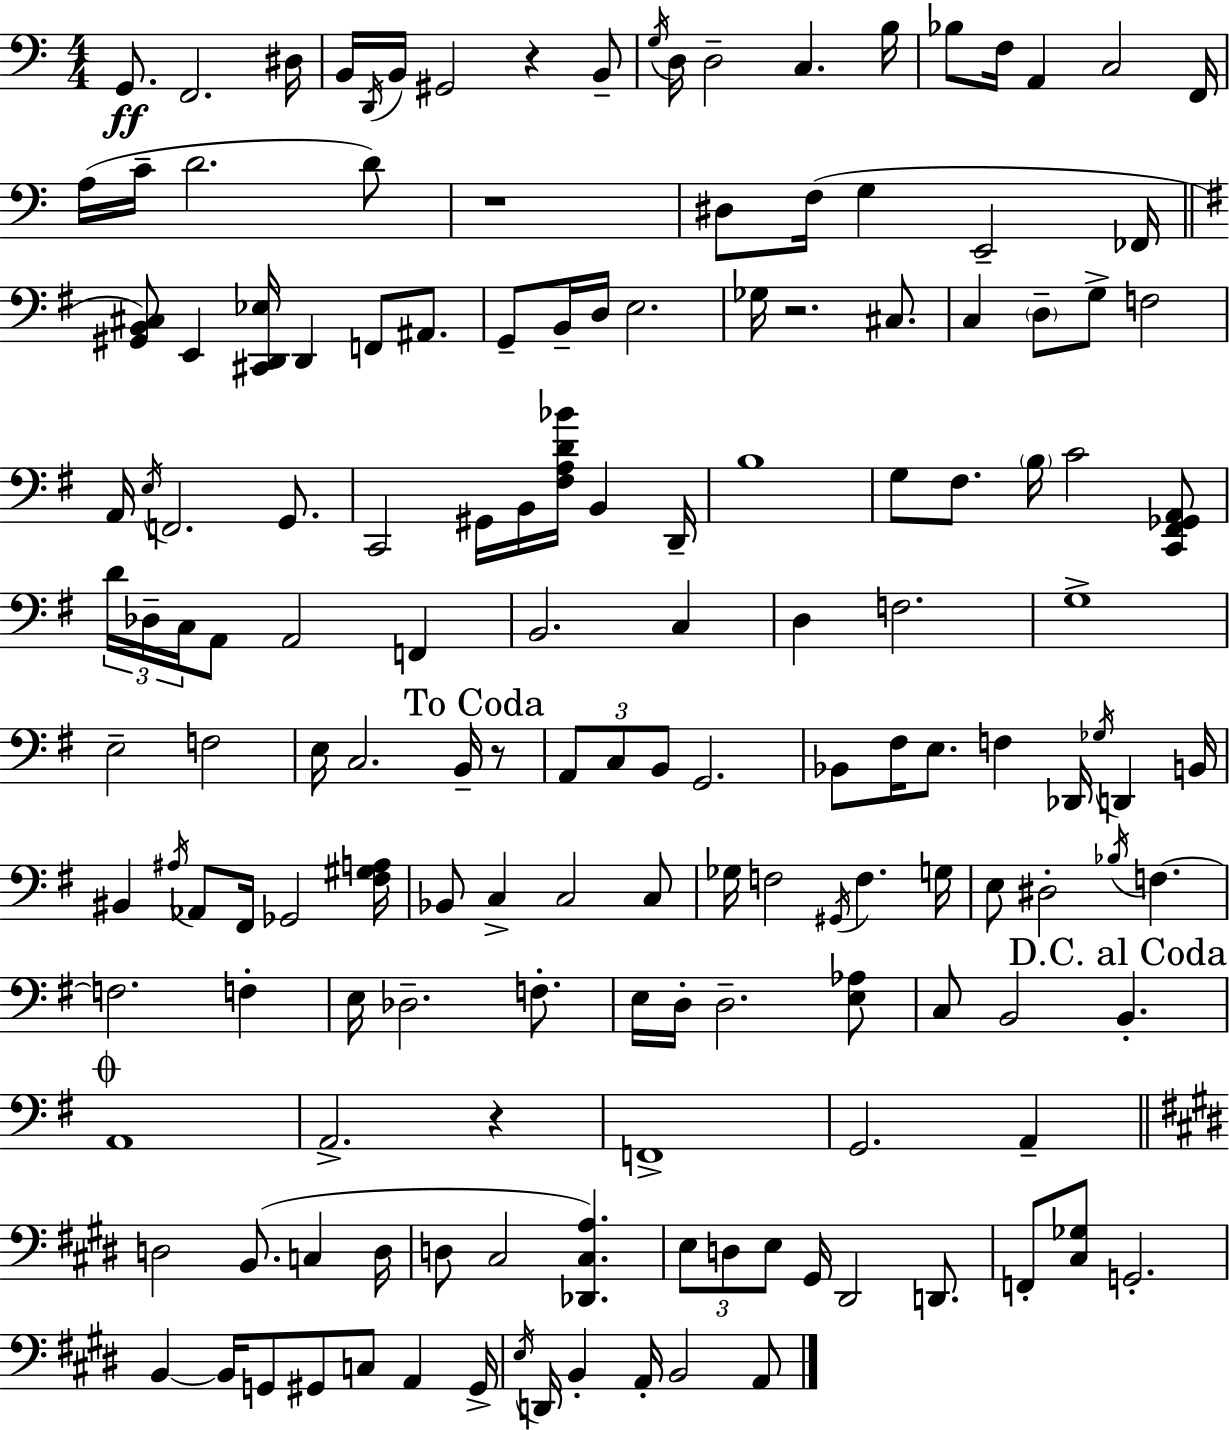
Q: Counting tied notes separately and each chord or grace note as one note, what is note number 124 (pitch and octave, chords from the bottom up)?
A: D3